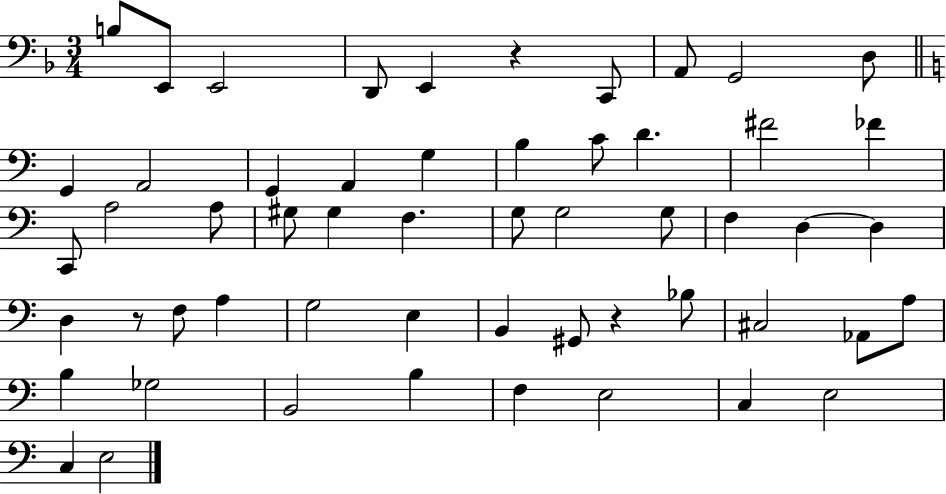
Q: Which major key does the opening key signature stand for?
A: F major